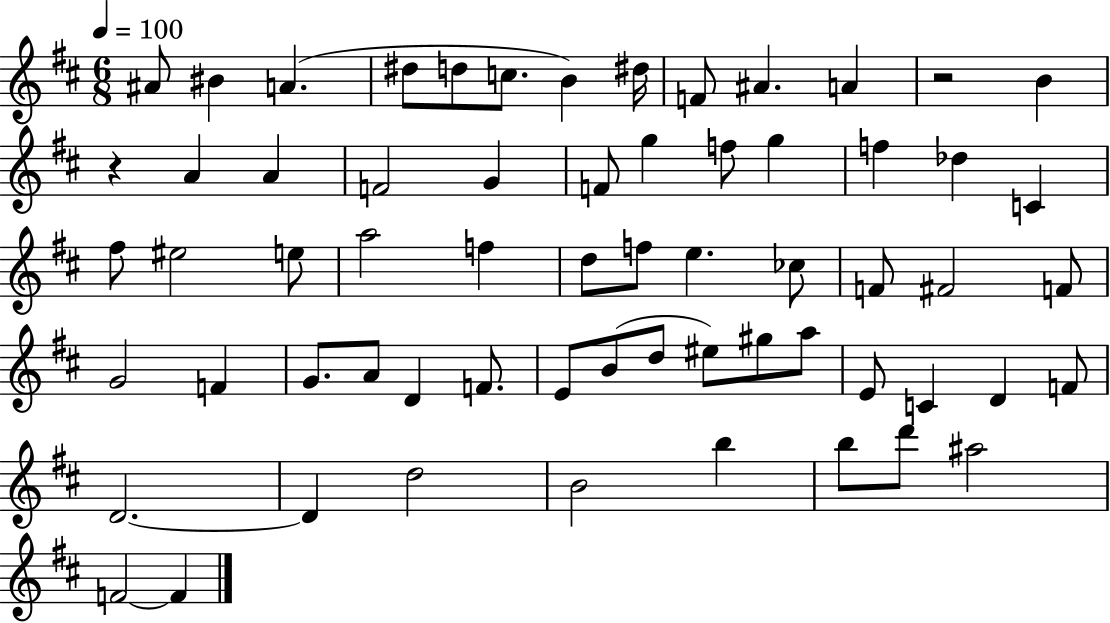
{
  \clef treble
  \numericTimeSignature
  \time 6/8
  \key d \major
  \tempo 4 = 100
  ais'8 bis'4 a'4.( | dis''8 d''8 c''8. b'4) dis''16 | f'8 ais'4. a'4 | r2 b'4 | \break r4 a'4 a'4 | f'2 g'4 | f'8 g''4 f''8 g''4 | f''4 des''4 c'4 | \break fis''8 eis''2 e''8 | a''2 f''4 | d''8 f''8 e''4. ces''8 | f'8 fis'2 f'8 | \break g'2 f'4 | g'8. a'8 d'4 f'8. | e'8 b'8( d''8 eis''8) gis''8 a''8 | e'8 c'4 d'4 f'8 | \break d'2.~ | d'4 d''2 | b'2 b''4 | b''8 d'''8 ais''2 | \break f'2~ f'4 | \bar "|."
}